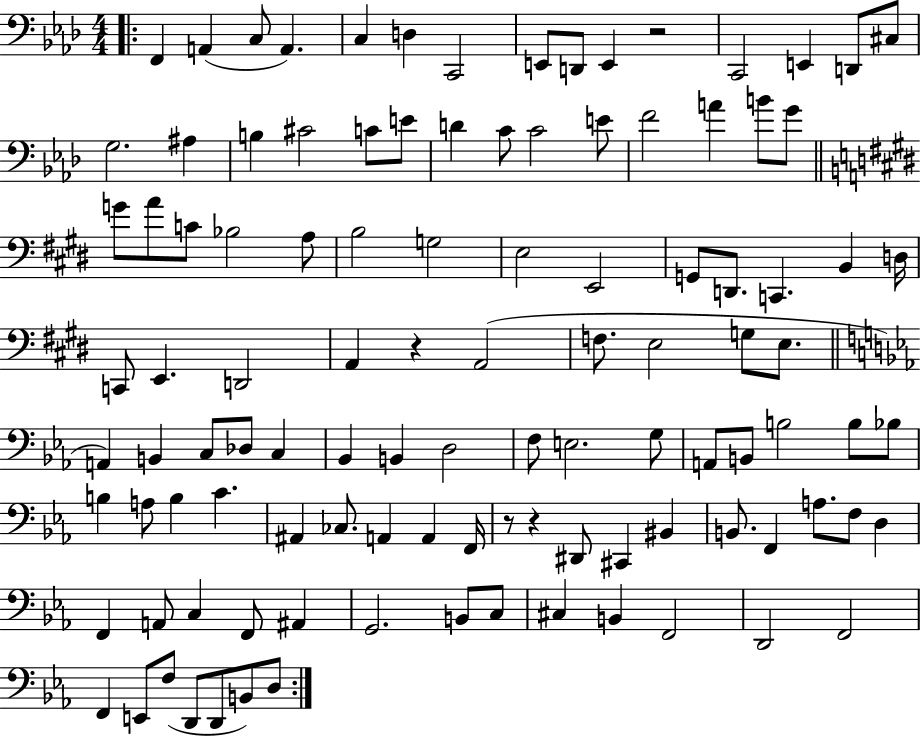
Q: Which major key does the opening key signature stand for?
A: Ab major